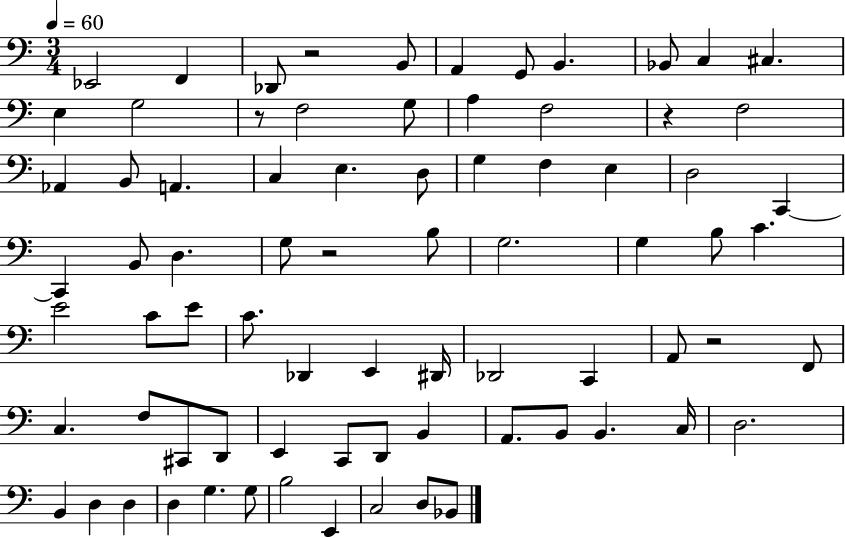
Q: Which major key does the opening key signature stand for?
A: C major